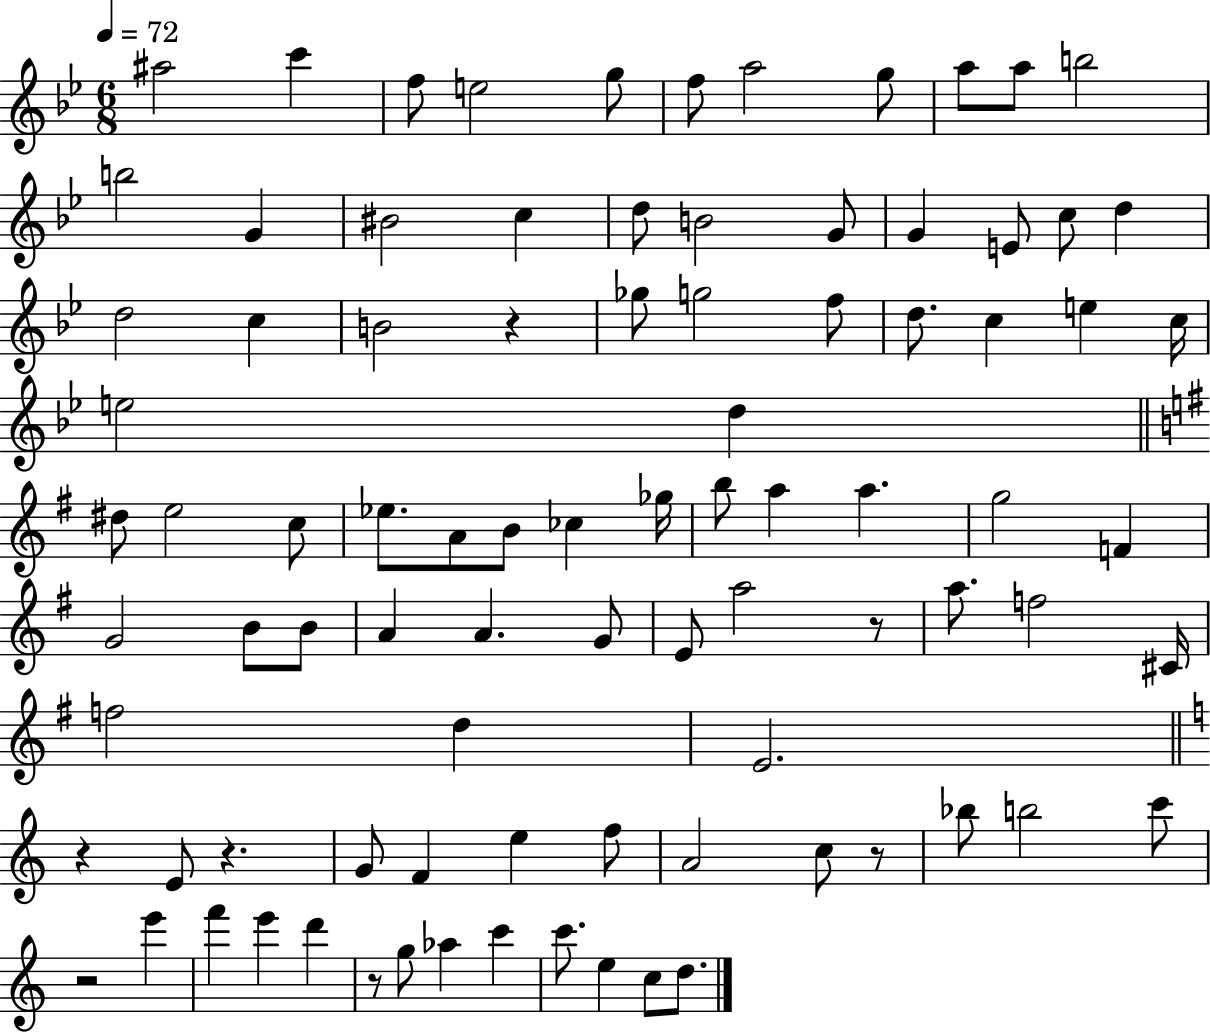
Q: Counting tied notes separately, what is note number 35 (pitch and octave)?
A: D#5